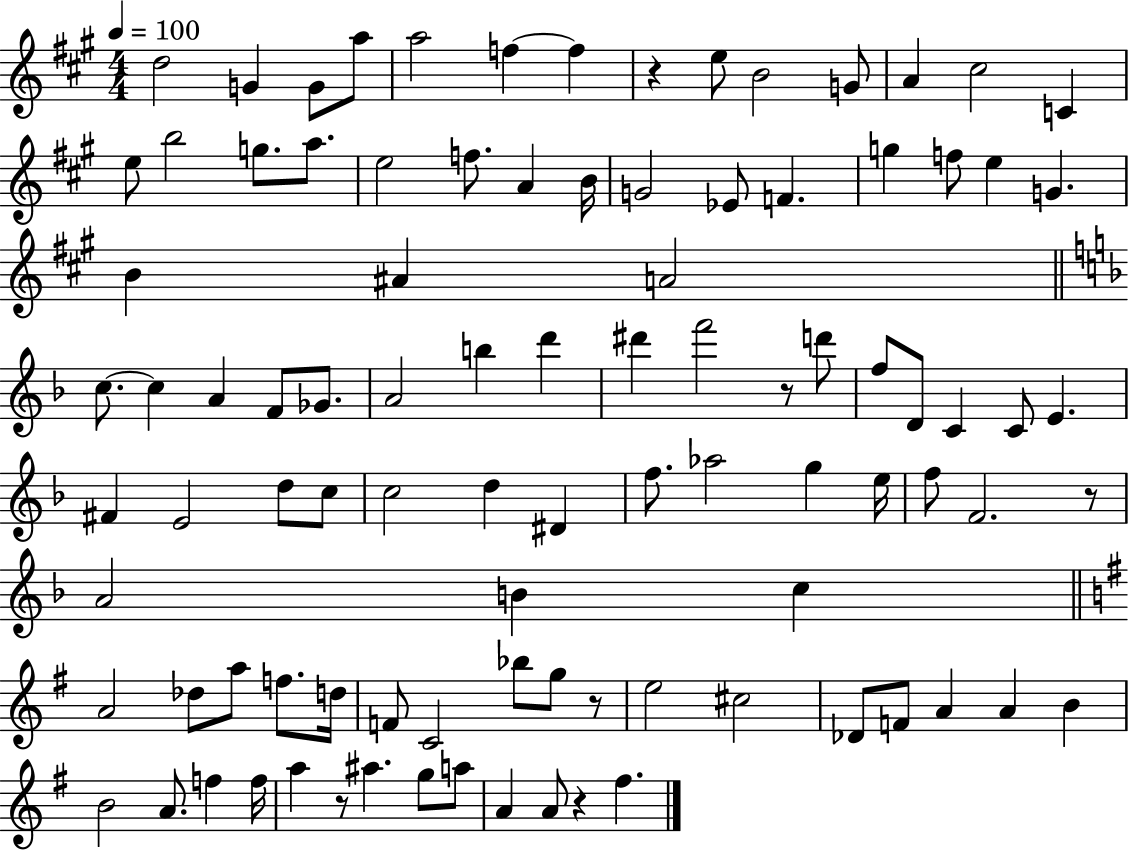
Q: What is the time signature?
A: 4/4